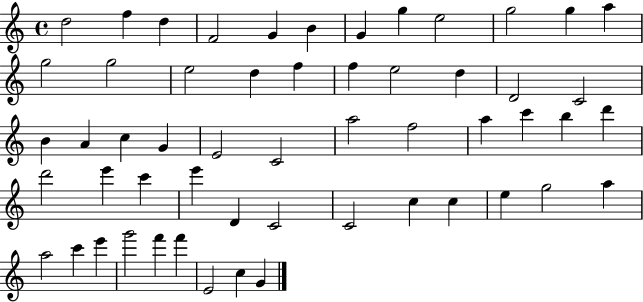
X:1
T:
M:C
L:1/8
K:C
d4 f2 d2 | F4 G2 B2 | G2 g2 e4 | g4 g2 a2 |
g4 g4 | e4 d2 f2 | f2 e4 d2 | D4 C4 |
B2 A2 c2 G2 | E4 C4 | a4 f4 | a2 c'2 b2 d'2 |
d'4 e'2 c'2 | e'2 D2 C4 | C4 c2 c2 | e2 g4 a2 |
a4 c'2 e'2 | g'4 f'2 f'2 | E4 c2 G2 |]